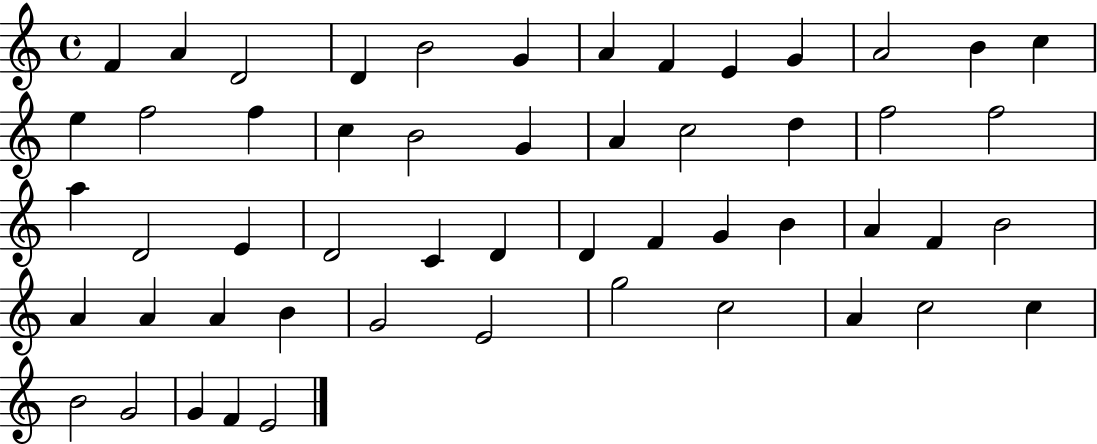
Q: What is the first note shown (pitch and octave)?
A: F4